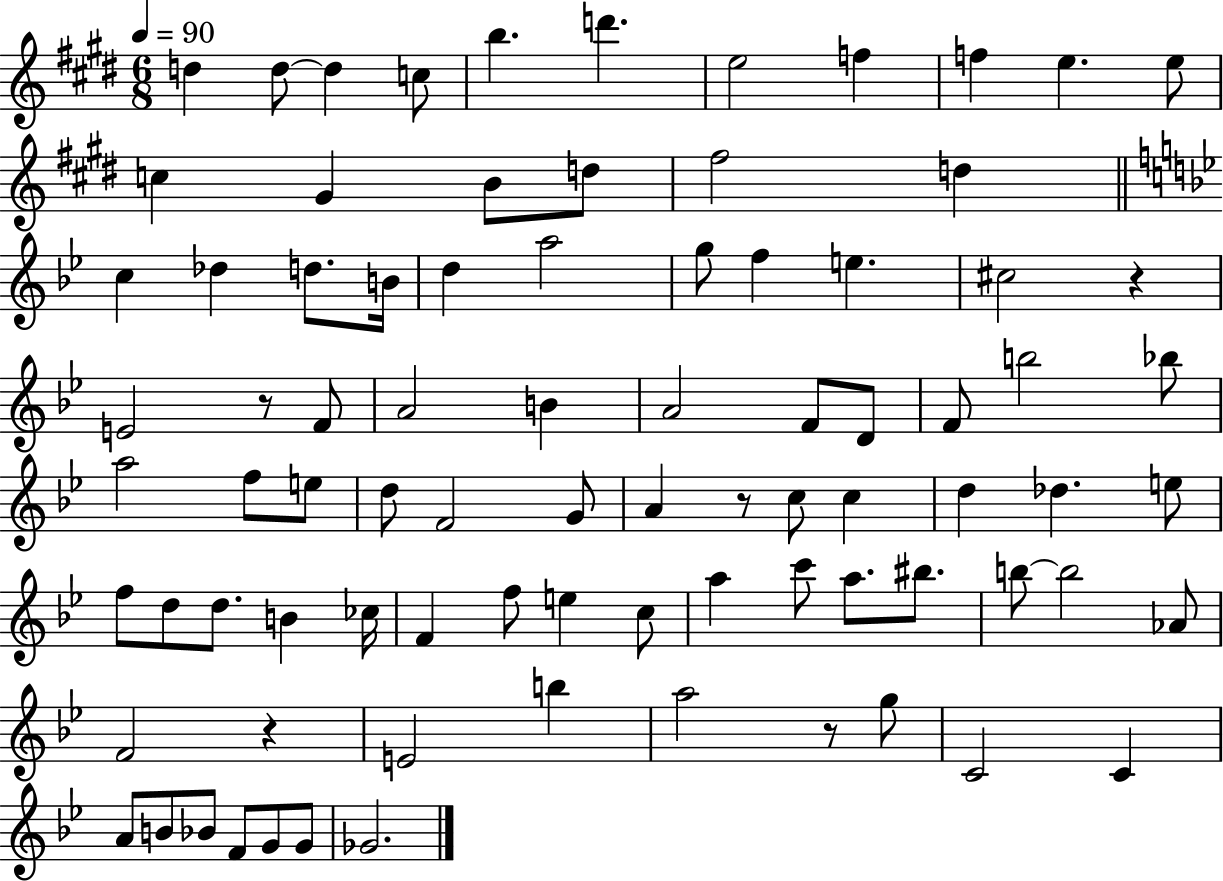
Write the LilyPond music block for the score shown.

{
  \clef treble
  \numericTimeSignature
  \time 6/8
  \key e \major
  \tempo 4 = 90
  d''4 d''8~ d''4 c''8 | b''4. d'''4. | e''2 f''4 | f''4 e''4. e''8 | \break c''4 gis'4 b'8 d''8 | fis''2 d''4 | \bar "||" \break \key bes \major c''4 des''4 d''8. b'16 | d''4 a''2 | g''8 f''4 e''4. | cis''2 r4 | \break e'2 r8 f'8 | a'2 b'4 | a'2 f'8 d'8 | f'8 b''2 bes''8 | \break a''2 f''8 e''8 | d''8 f'2 g'8 | a'4 r8 c''8 c''4 | d''4 des''4. e''8 | \break f''8 d''8 d''8. b'4 ces''16 | f'4 f''8 e''4 c''8 | a''4 c'''8 a''8. bis''8. | b''8~ b''2 aes'8 | \break f'2 r4 | e'2 b''4 | a''2 r8 g''8 | c'2 c'4 | \break a'8 b'8 bes'8 f'8 g'8 g'8 | ges'2. | \bar "|."
}